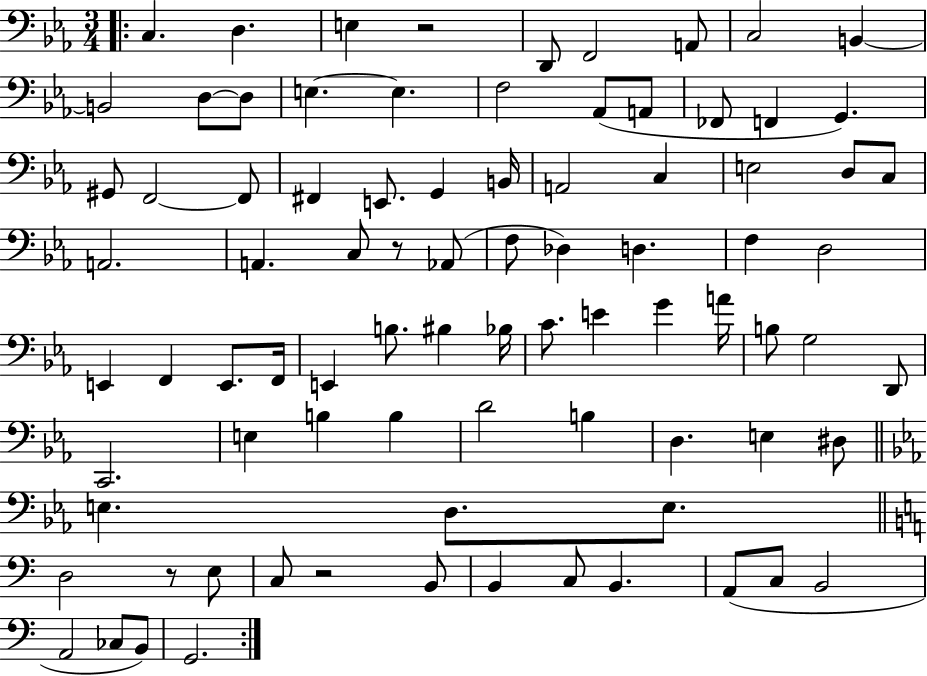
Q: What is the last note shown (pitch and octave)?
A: G2